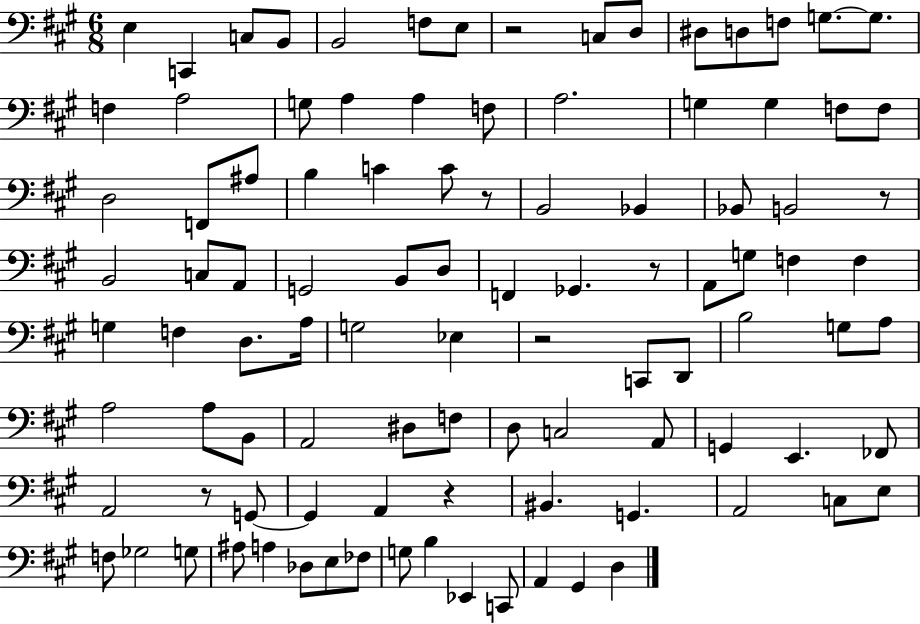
E3/q C2/q C3/e B2/e B2/h F3/e E3/e R/h C3/e D3/e D#3/e D3/e F3/e G3/e. G3/e. F3/q A3/h G3/e A3/q A3/q F3/e A3/h. G3/q G3/q F3/e F3/e D3/h F2/e A#3/e B3/q C4/q C4/e R/e B2/h Bb2/q Bb2/e B2/h R/e B2/h C3/e A2/e G2/h B2/e D3/e F2/q Gb2/q. R/e A2/e G3/e F3/q F3/q G3/q F3/q D3/e. A3/s G3/h Eb3/q R/h C2/e D2/e B3/h G3/e A3/e A3/h A3/e B2/e A2/h D#3/e F3/e D3/e C3/h A2/e G2/q E2/q. Fb2/e A2/h R/e G2/e G2/q A2/q R/q B#2/q. G2/q. A2/h C3/e E3/e F3/e Gb3/h G3/e A#3/e A3/q Db3/e E3/e Fb3/e G3/e B3/q Eb2/q C2/e A2/q G#2/q D3/q